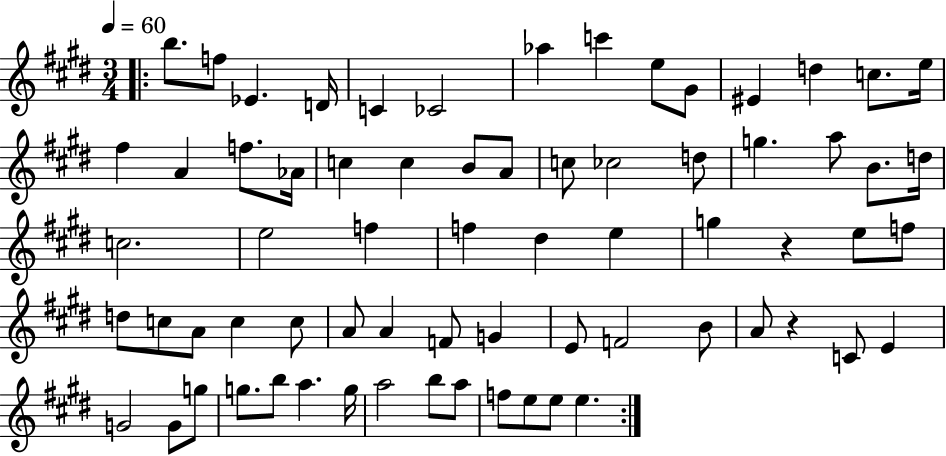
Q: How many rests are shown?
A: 2